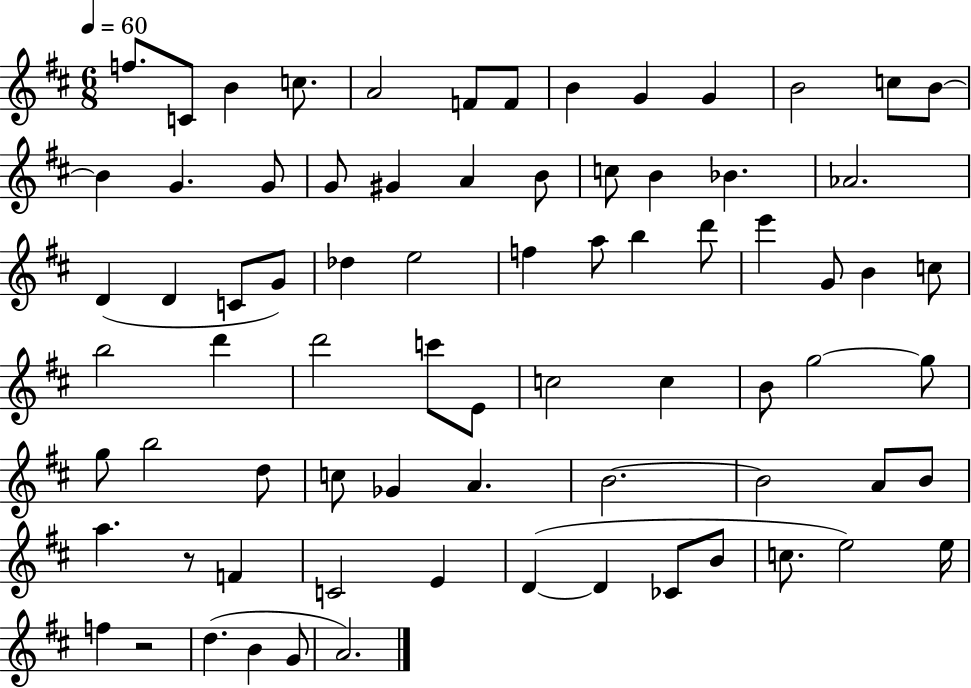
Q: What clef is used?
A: treble